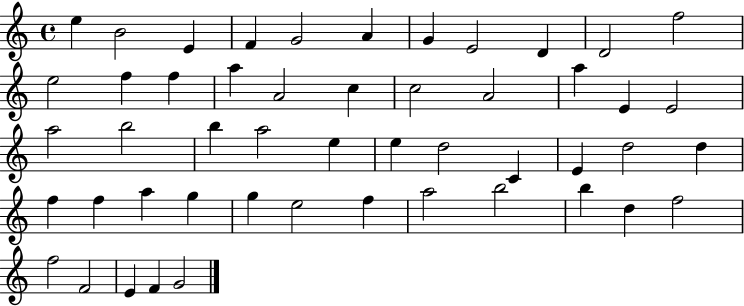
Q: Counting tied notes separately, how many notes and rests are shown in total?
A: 50